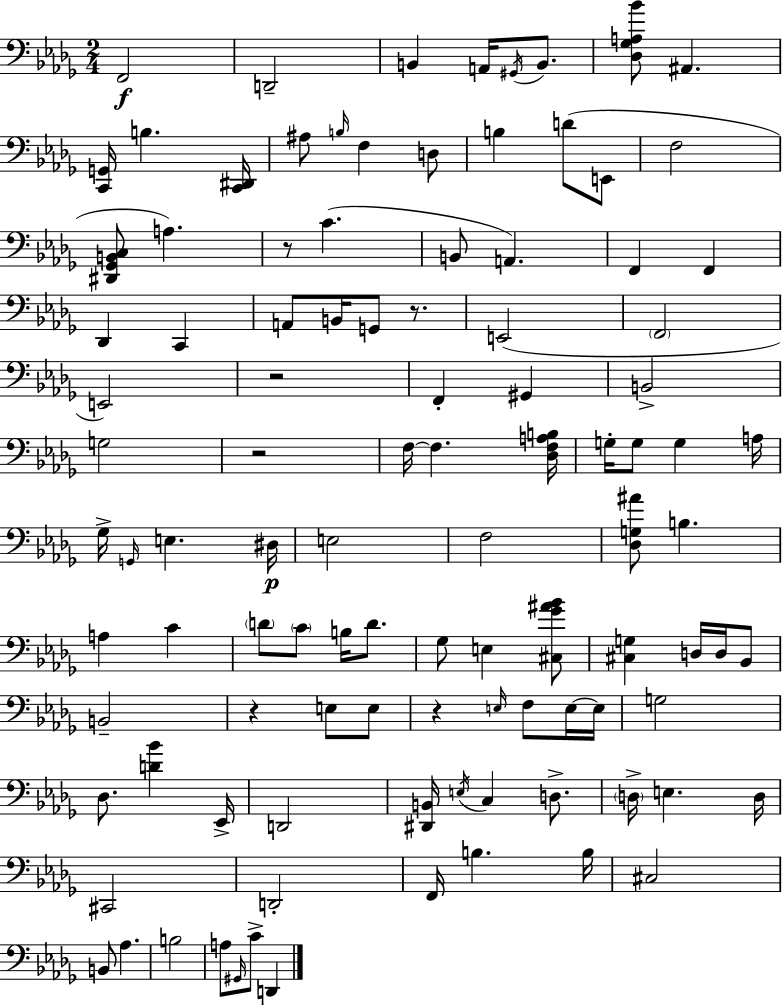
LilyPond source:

{
  \clef bass
  \numericTimeSignature
  \time 2/4
  \key bes \minor
  f,2\f | d,2-- | b,4 a,16 \acciaccatura { gis,16 } b,8. | <des ges a bes'>8 ais,4. | \break <c, g,>16 b4. <c, dis,>16 | ais8 \grace { b16 } f4 d8 | b4 d'8( e,8 | f2 | \break <dis, ges, b, c>8 a4.) | r8 c'4.( | b,8 a,4.) | f,4 f,4 | \break des,4 c,4 | a,8 b,16 g,8 r8. | e,2( | \parenthesize f,2 | \break e,2) | r2 | f,4-. gis,4 | b,2-> | \break g2 | r2 | f16~ f4. <des f a b>16 | g16-. g8 g4 a16 | \break ges16-> \grace { g,16 } e4. dis16\p | e2 | f2 | <des g ais'>8 b4. | \break a4 c'4 | \parenthesize d'8 \parenthesize c'8 b16 d'8. | ges8 e4 <cis ges' ais' bes'>8 | <cis g>4 d16 d16 bes,8 | \break b,2-- | r4 e8 e8 | r4 \grace { e16 } f8 e16~ e16 | g2 | \break des8. <d' bes'>4 ees,16-> | d,2 | <dis, b,>16 \acciaccatura { e16 } c4 d8.-> | \parenthesize d16-> e4. d16 | \break cis,2 | d,2-. | f,16 b4. b16 | cis2 | \break b,8 aes4. | b2 | a8 \grace { gis,16 } c'8-> d,4 | \bar "|."
}